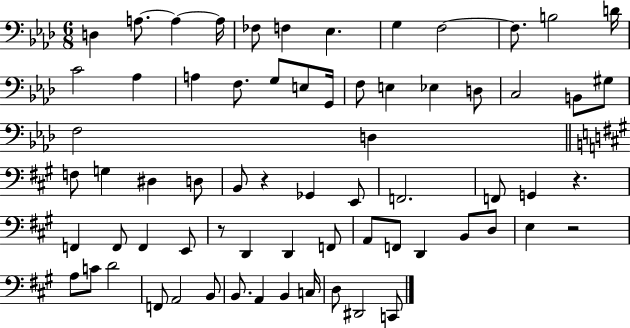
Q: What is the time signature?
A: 6/8